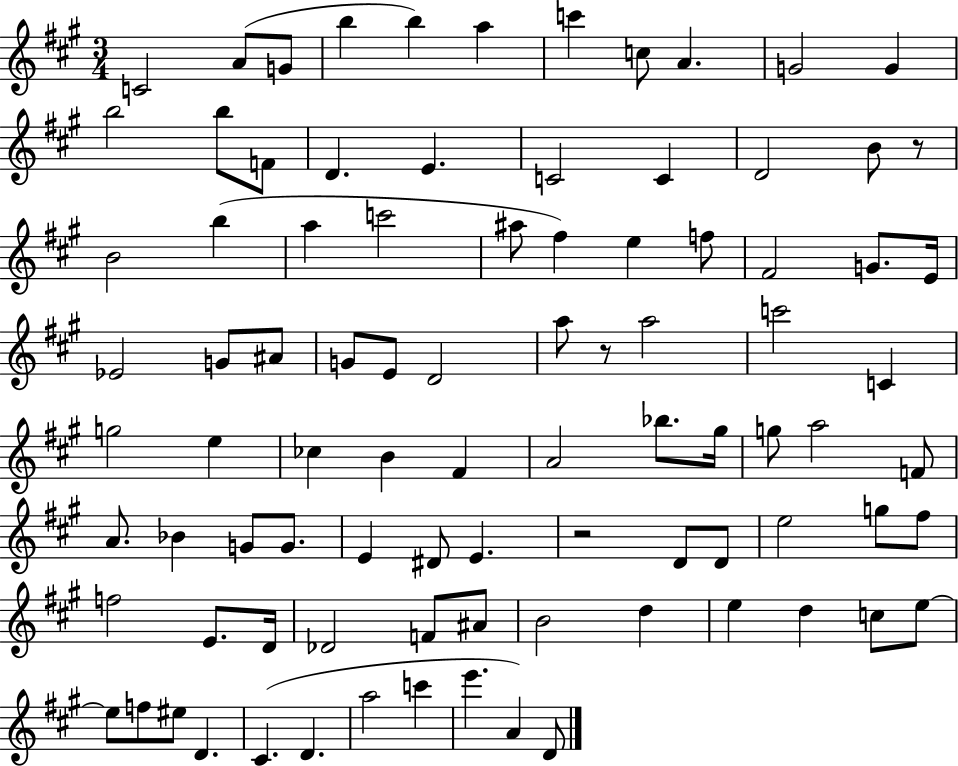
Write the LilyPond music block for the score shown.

{
  \clef treble
  \numericTimeSignature
  \time 3/4
  \key a \major
  c'2 a'8( g'8 | b''4 b''4) a''4 | c'''4 c''8 a'4. | g'2 g'4 | \break b''2 b''8 f'8 | d'4. e'4. | c'2 c'4 | d'2 b'8 r8 | \break b'2 b''4( | a''4 c'''2 | ais''8 fis''4) e''4 f''8 | fis'2 g'8. e'16 | \break ees'2 g'8 ais'8 | g'8 e'8 d'2 | a''8 r8 a''2 | c'''2 c'4 | \break g''2 e''4 | ces''4 b'4 fis'4 | a'2 bes''8. gis''16 | g''8 a''2 f'8 | \break a'8. bes'4 g'8 g'8. | e'4 dis'8 e'4. | r2 d'8 d'8 | e''2 g''8 fis''8 | \break f''2 e'8. d'16 | des'2 f'8 ais'8 | b'2 d''4 | e''4 d''4 c''8 e''8~ | \break e''8 f''8 eis''8 d'4. | cis'4.( d'4. | a''2 c'''4 | e'''4. a'4) d'8 | \break \bar "|."
}